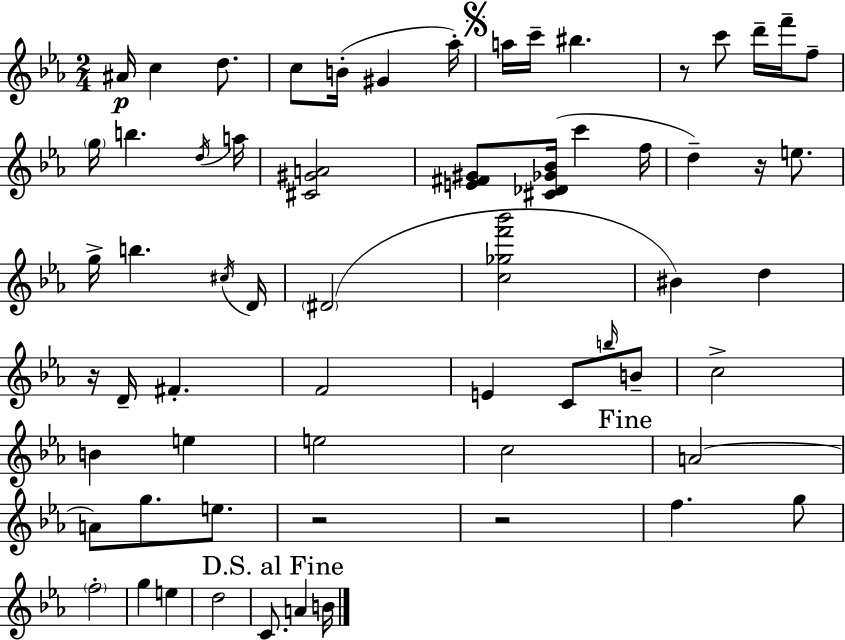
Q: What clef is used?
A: treble